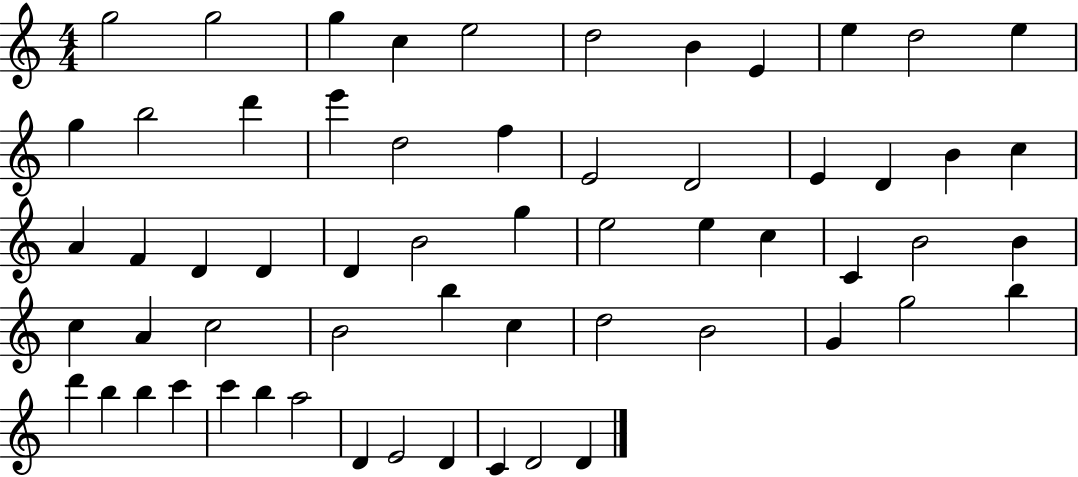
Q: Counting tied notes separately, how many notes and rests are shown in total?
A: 60